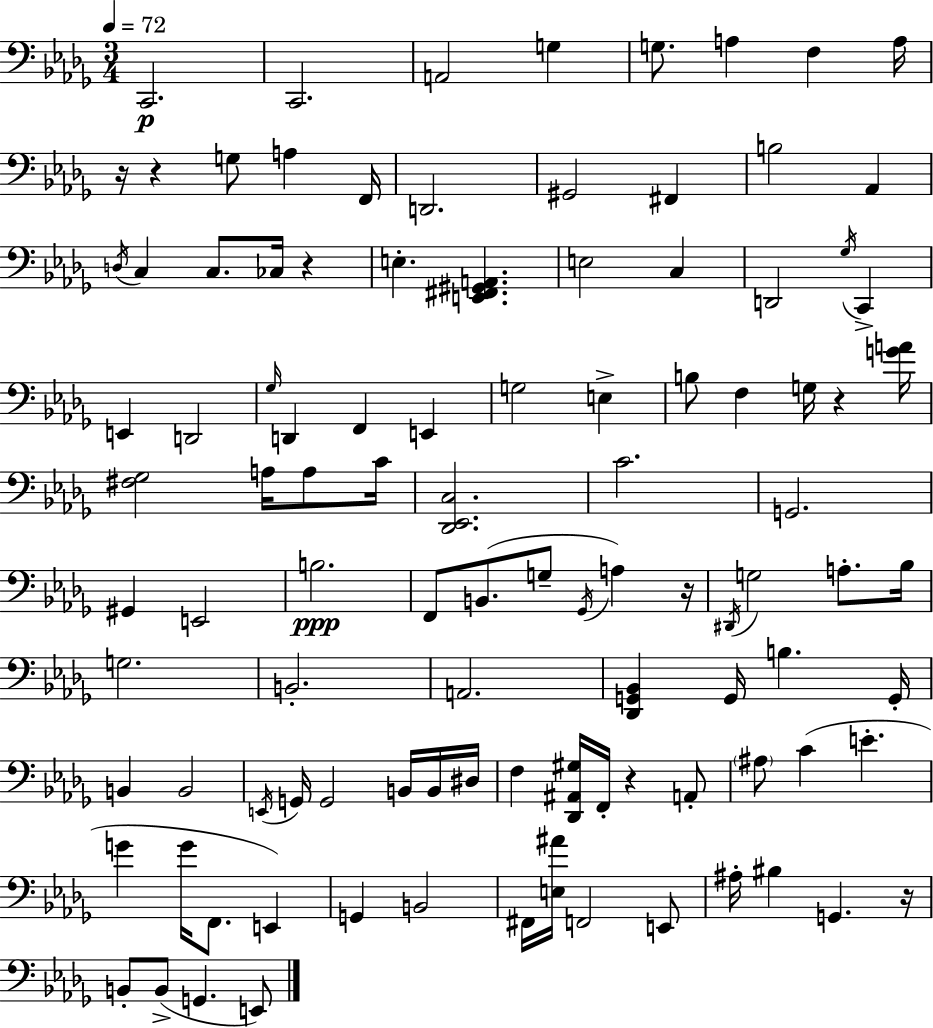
{
  \clef bass
  \numericTimeSignature
  \time 3/4
  \key bes \minor
  \tempo 4 = 72
  c,2.\p | c,2. | a,2 g4 | g8. a4 f4 a16 | \break r16 r4 g8 a4 f,16 | d,2. | gis,2 fis,4 | b2 aes,4 | \break \acciaccatura { d16 } c4 c8. ces16 r4 | e4.-. <e, fis, gis, a,>4. | e2 c4 | d,2 \acciaccatura { ges16 } c,4-> | \break e,4 d,2 | \grace { ges16 } d,4 f,4 e,4 | g2 e4-> | b8 f4 g16 r4 <g' a'>16 | \break <fis ges>2 a16 a8 c'16 | <des, ees, c>2. | c'2. | g,2. | \break gis,4 e,2 | b2.\ppp | f,8 b,8.( g8-- \acciaccatura { ges,16 }) a4 r16 | \acciaccatura { dis,16 } g2 a8.-. bes16 | \break g2. | b,2.-. | a,2. | <des, g, bes,>4 g,16 b4. g,16-. | \break b,4 b,2 | \acciaccatura { e,16 } g,16 g,2 b,16 b,16 dis16 | f4 <des, ais, gis>16 f,16-. r4 a,8-. | \parenthesize ais8 c'4( e'4.-. | \break g'4 g'16 f,8. e,4) | g,4 b,2 | fis,16 <e ais'>16 f,2 e,8 | ais16-. bis4 g,4. r16 | \break b,8-. b,8->( g,4. e,8) | \bar "|."
}